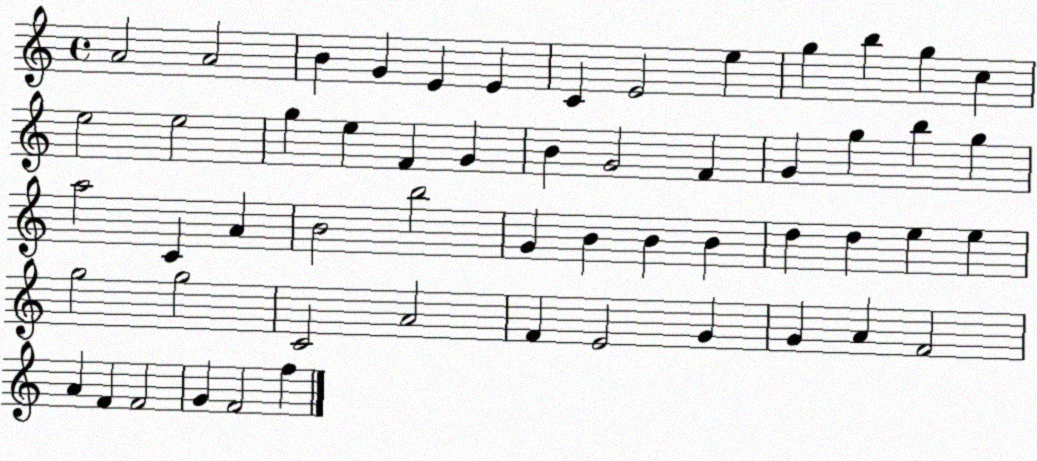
X:1
T:
M:C
L:1/8
K:C
A4 A4 | B2 G2 E2 E2 | C2 E4 e2 | g2 b2 g2 c2 |
e4 e4 | g2 e2 F2 G2 | B2 G4 F2 | G2 g2 b2 g2 |
a4 C2 A2 | B4 b4 | G2 B2 B2 B2 | d2 d2 e2 e2 |
g4 g4 | C4 A4 | F2 E4 G2 | G2 A2 F4 |
A2 F2 F4 | G2 F4 f2 |]